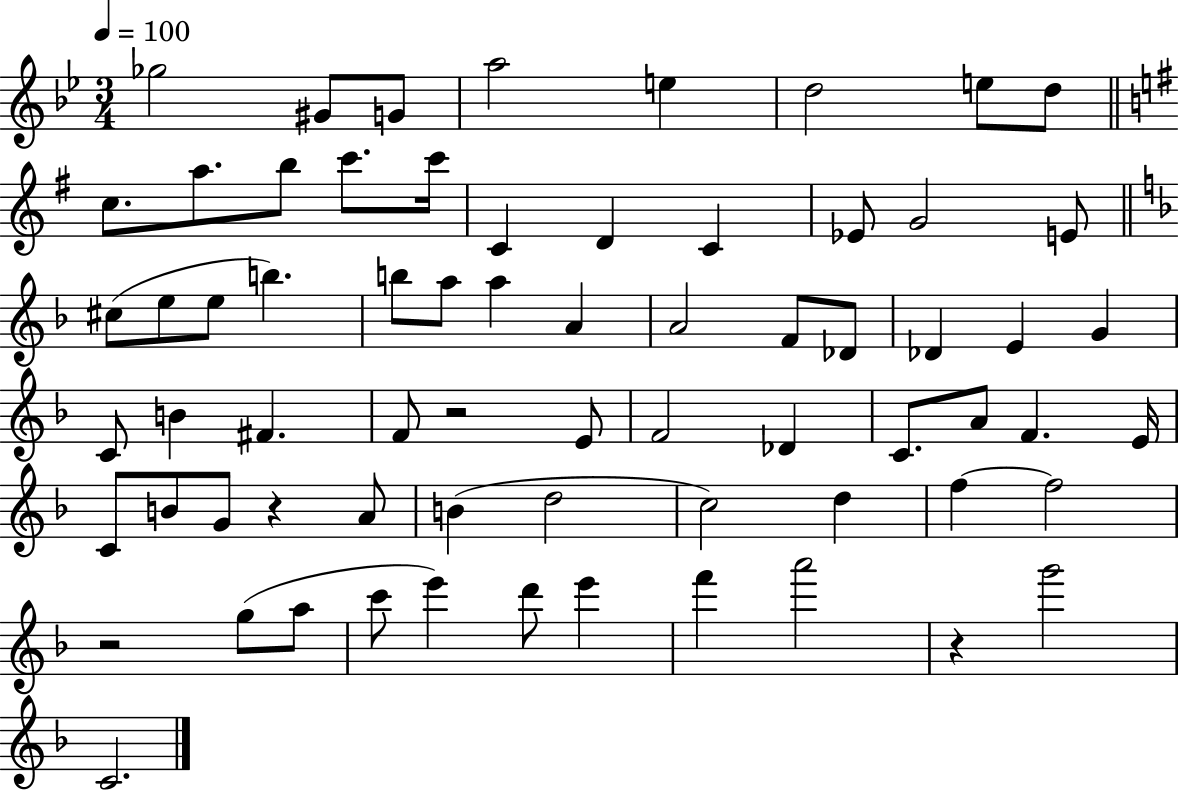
Gb5/h G#4/e G4/e A5/h E5/q D5/h E5/e D5/e C5/e. A5/e. B5/e C6/e. C6/s C4/q D4/q C4/q Eb4/e G4/h E4/e C#5/e E5/e E5/e B5/q. B5/e A5/e A5/q A4/q A4/h F4/e Db4/e Db4/q E4/q G4/q C4/e B4/q F#4/q. F4/e R/h E4/e F4/h Db4/q C4/e. A4/e F4/q. E4/s C4/e B4/e G4/e R/q A4/e B4/q D5/h C5/h D5/q F5/q F5/h R/h G5/e A5/e C6/e E6/q D6/e E6/q F6/q A6/h R/q G6/h C4/h.